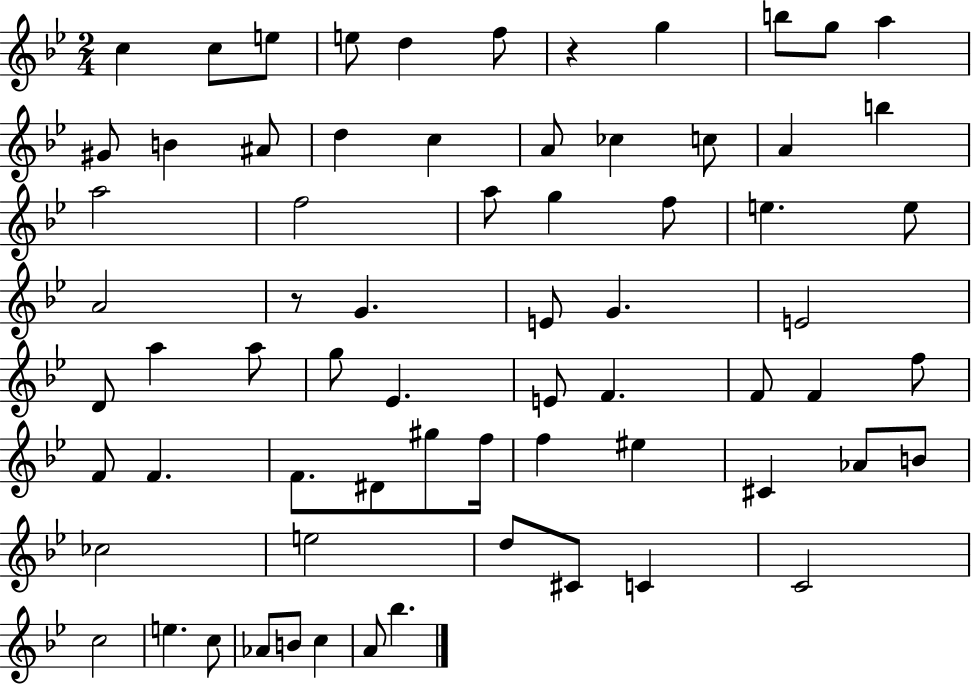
C5/q C5/e E5/e E5/e D5/q F5/e R/q G5/q B5/e G5/e A5/q G#4/e B4/q A#4/e D5/q C5/q A4/e Cb5/q C5/e A4/q B5/q A5/h F5/h A5/e G5/q F5/e E5/q. E5/e A4/h R/e G4/q. E4/e G4/q. E4/h D4/e A5/q A5/e G5/e Eb4/q. E4/e F4/q. F4/e F4/q F5/e F4/e F4/q. F4/e. D#4/e G#5/e F5/s F5/q E#5/q C#4/q Ab4/e B4/e Cb5/h E5/h D5/e C#4/e C4/q C4/h C5/h E5/q. C5/e Ab4/e B4/e C5/q A4/e Bb5/q.